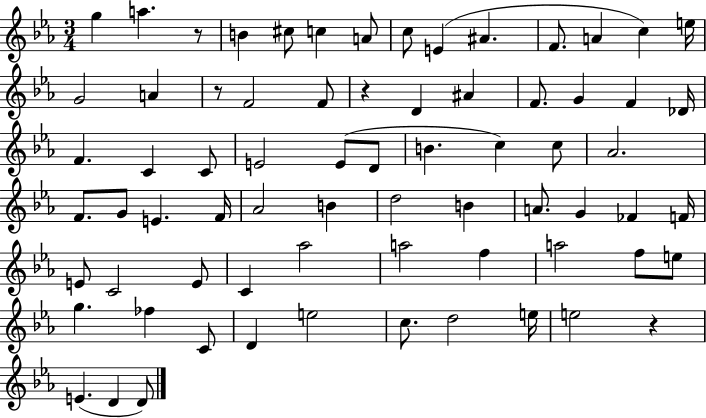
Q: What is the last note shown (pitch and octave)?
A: D4